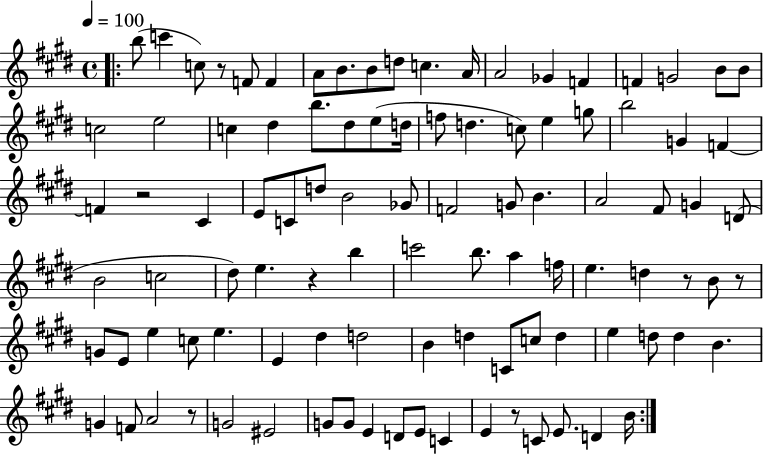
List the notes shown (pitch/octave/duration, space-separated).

B5/e C6/q C5/e R/e F4/e F4/q A4/e B4/e. B4/e D5/e C5/q. A4/s A4/h Gb4/q F4/q F4/q G4/h B4/e B4/e C5/h E5/h C5/q D#5/q B5/e. D#5/e E5/e D5/s F5/e D5/q. C5/e E5/q G5/e B5/h G4/q F4/q F4/q R/h C#4/q E4/e C4/e D5/e B4/h Gb4/e F4/h G4/e B4/q. A4/h F#4/e G4/q D4/e B4/h C5/h D#5/e E5/q. R/q B5/q C6/h B5/e. A5/q F5/s E5/q. D5/q R/e B4/e R/e G4/e E4/e E5/q C5/e E5/q. E4/q D#5/q D5/h B4/q D5/q C4/e C5/e D5/q E5/q D5/e D5/q B4/q. G4/q F4/e A4/h R/e G4/h E#4/h G4/e G4/e E4/q D4/e E4/e C4/q E4/q R/e C4/e E4/e. D4/q B4/s